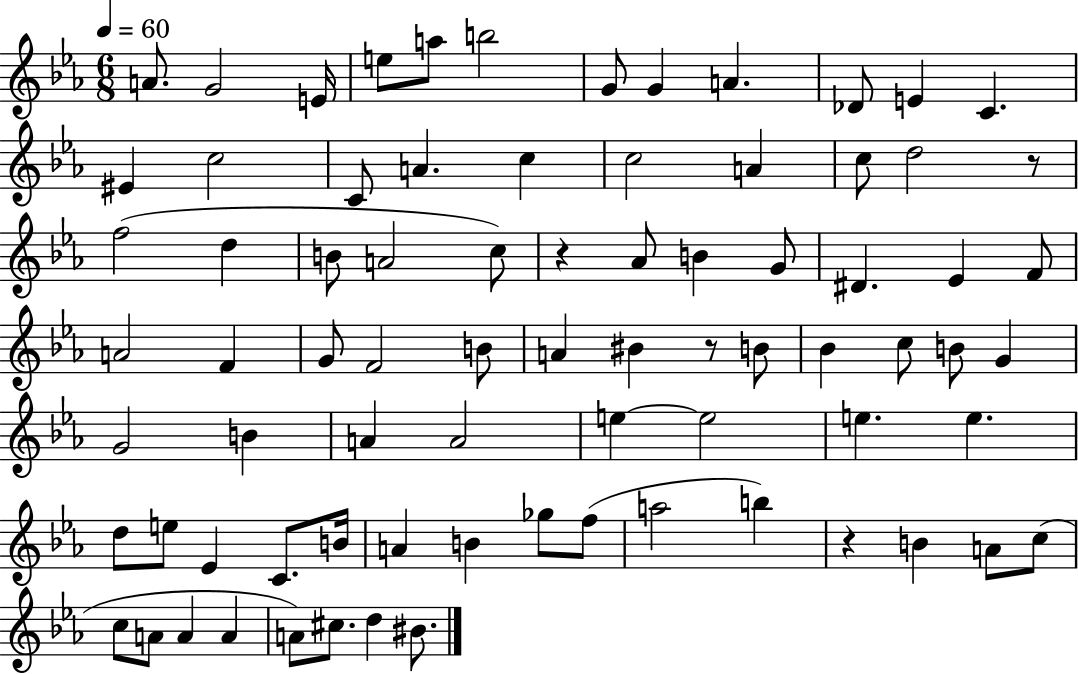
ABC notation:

X:1
T:
M:6/8
L:1/8
Q:1/4=60
K:Eb
=A3/2 G4 =E/2 | =e =a =b4 | G G2 =A3 | _D =E2 C3 |
^E2 c4 | C =A3 c2 | c4 =A2 | c d4 z |
(f4 d2 | =B =A4 c) | z2 A =B2 G | ^D3 E2 F |
=A4 F2 | G F4 =B | =A2 ^B2 z =B | B2 c =B G2 |
G4 =B2 | =A2 =A4 | =e2- =e4 | =e3 =e3 |
d =e _E2 C3/2 =B/2 | =A2 =B2 _g (f | =a4 =b2) | z2 =B2 =A (c |
c =A =A2 =A2 | =A) ^c3/2 d2 ^B3/2 |]